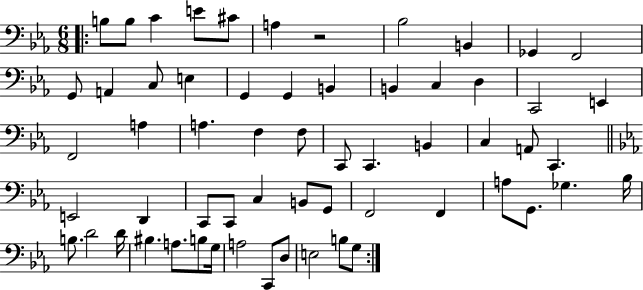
B3/e B3/e C4/q E4/e C#4/e A3/q R/h Bb3/h B2/q Gb2/q F2/h G2/e A2/q C3/e E3/q G2/q G2/q B2/q B2/q C3/q D3/q C2/h E2/q F2/h A3/q A3/q. F3/q F3/e C2/e C2/q. B2/q C3/q A2/e C2/q. E2/h D2/q C2/e C2/e C3/q B2/e G2/e F2/h F2/q A3/e G2/e. Gb3/q. Bb3/s B3/e. D4/h D4/s B#3/q. A3/e. B3/e G3/s A3/h C2/e D3/e E3/h B3/e G3/e